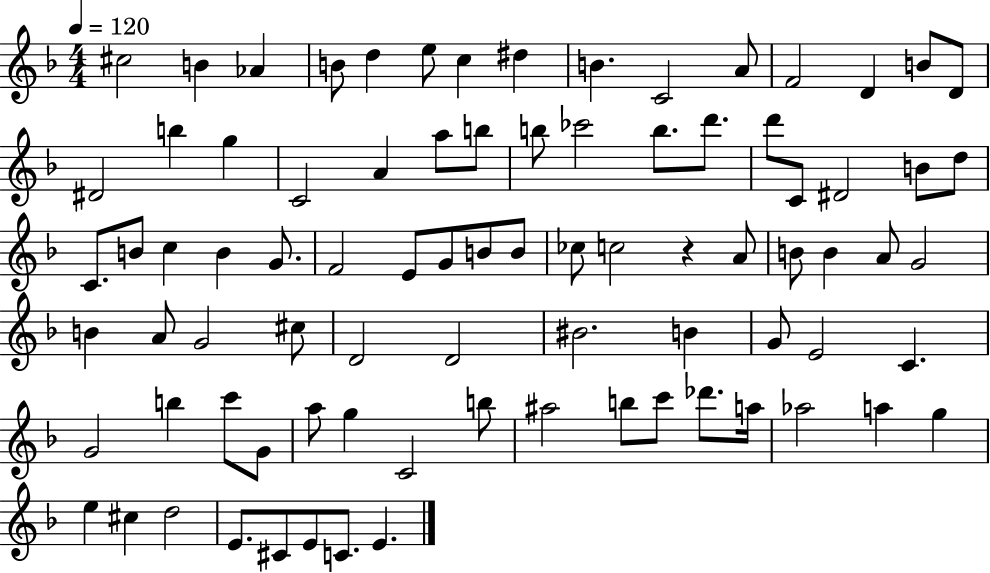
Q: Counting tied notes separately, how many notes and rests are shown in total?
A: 84